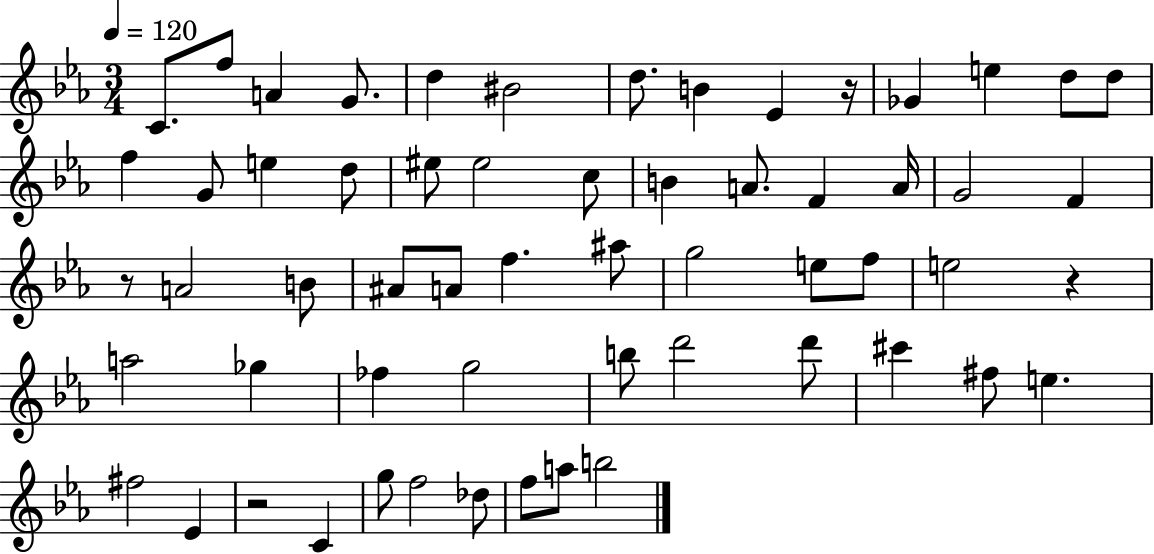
{
  \clef treble
  \numericTimeSignature
  \time 3/4
  \key ees \major
  \tempo 4 = 120
  c'8. f''8 a'4 g'8. | d''4 bis'2 | d''8. b'4 ees'4 r16 | ges'4 e''4 d''8 d''8 | \break f''4 g'8 e''4 d''8 | eis''8 eis''2 c''8 | b'4 a'8. f'4 a'16 | g'2 f'4 | \break r8 a'2 b'8 | ais'8 a'8 f''4. ais''8 | g''2 e''8 f''8 | e''2 r4 | \break a''2 ges''4 | fes''4 g''2 | b''8 d'''2 d'''8 | cis'''4 fis''8 e''4. | \break fis''2 ees'4 | r2 c'4 | g''8 f''2 des''8 | f''8 a''8 b''2 | \break \bar "|."
}